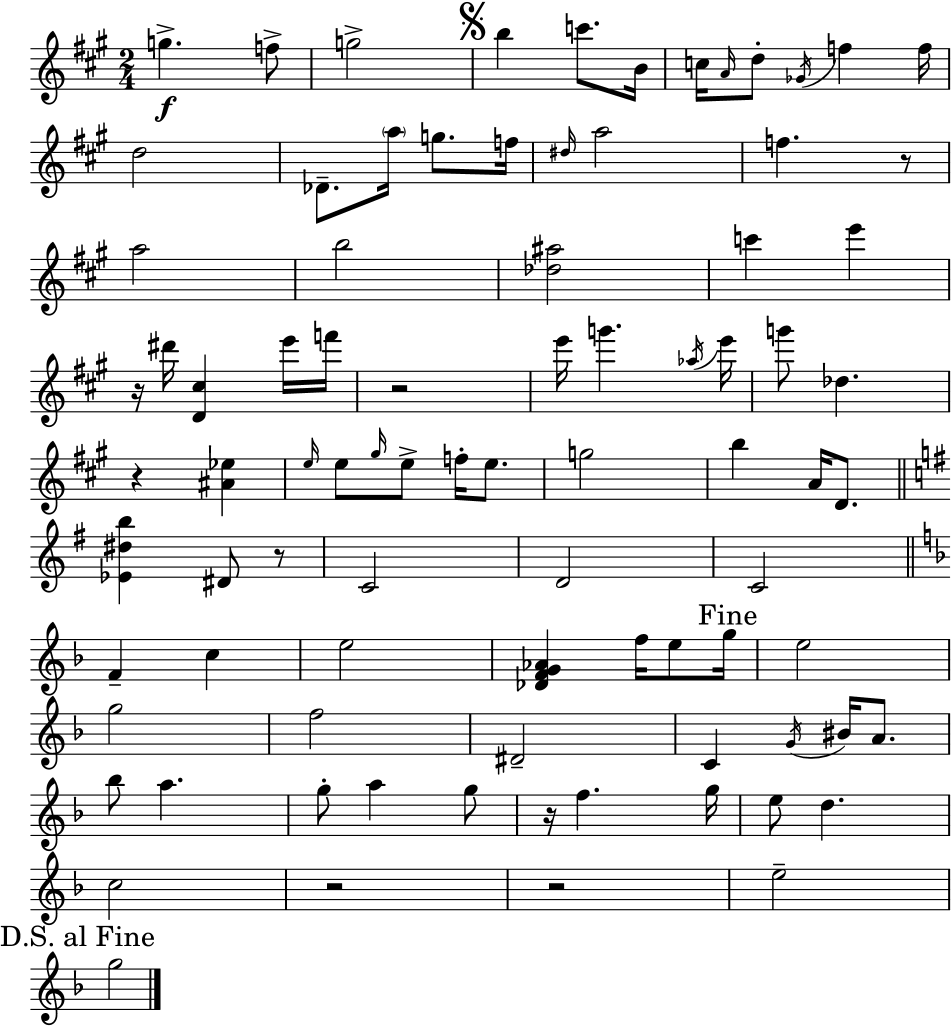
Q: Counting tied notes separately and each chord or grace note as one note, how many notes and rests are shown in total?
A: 86